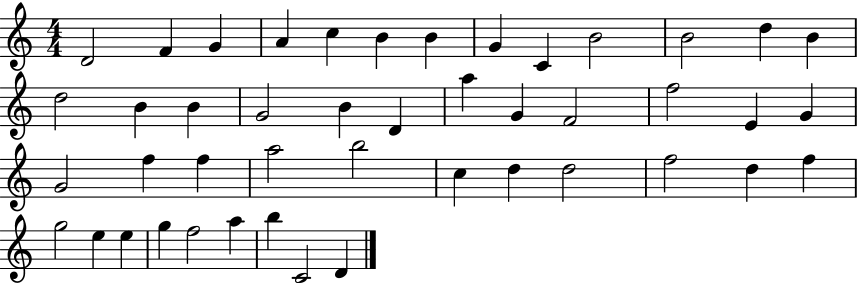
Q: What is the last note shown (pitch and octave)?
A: D4